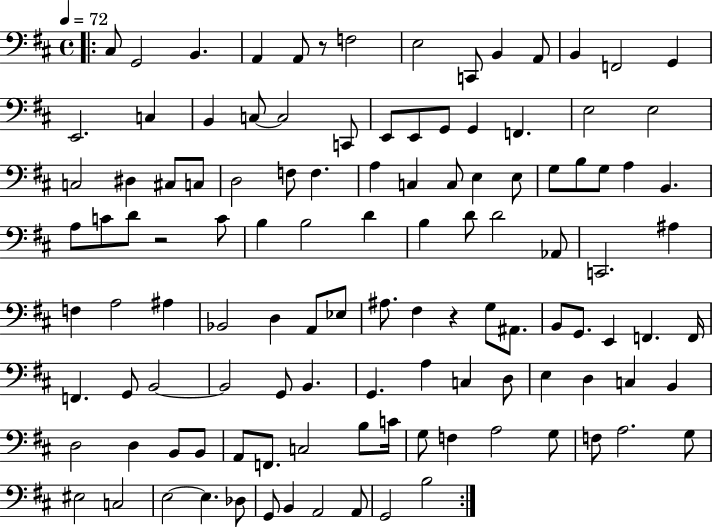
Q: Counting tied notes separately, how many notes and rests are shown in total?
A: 116